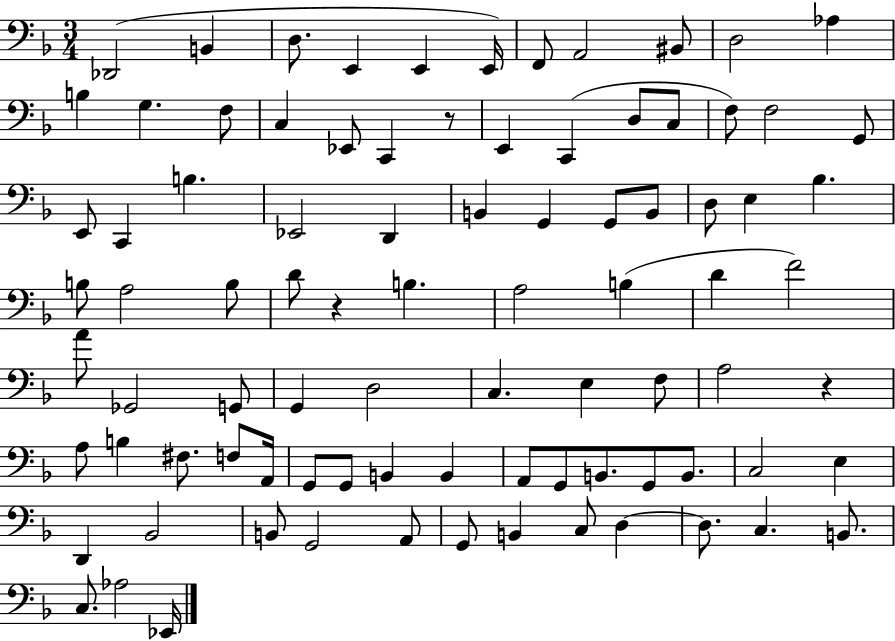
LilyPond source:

{
  \clef bass
  \numericTimeSignature
  \time 3/4
  \key f \major
  des,2( b,4 | d8. e,4 e,4 e,16) | f,8 a,2 bis,8 | d2 aes4 | \break b4 g4. f8 | c4 ees,8 c,4 r8 | e,4 c,4( d8 c8 | f8) f2 g,8 | \break e,8 c,4 b4. | ees,2 d,4 | b,4 g,4 g,8 b,8 | d8 e4 bes4. | \break b8 a2 b8 | d'8 r4 b4. | a2 b4( | d'4 f'2) | \break a'8 ges,2 g,8 | g,4 d2 | c4. e4 f8 | a2 r4 | \break a8 b4 fis8. f8 a,16 | g,8 g,8 b,4 b,4 | a,8 g,8 b,8. g,8 b,8. | c2 e4 | \break d,4 bes,2 | b,8 g,2 a,8 | g,8 b,4 c8 d4~ | d8. c4. b,8. | \break c8. aes2 ees,16 | \bar "|."
}